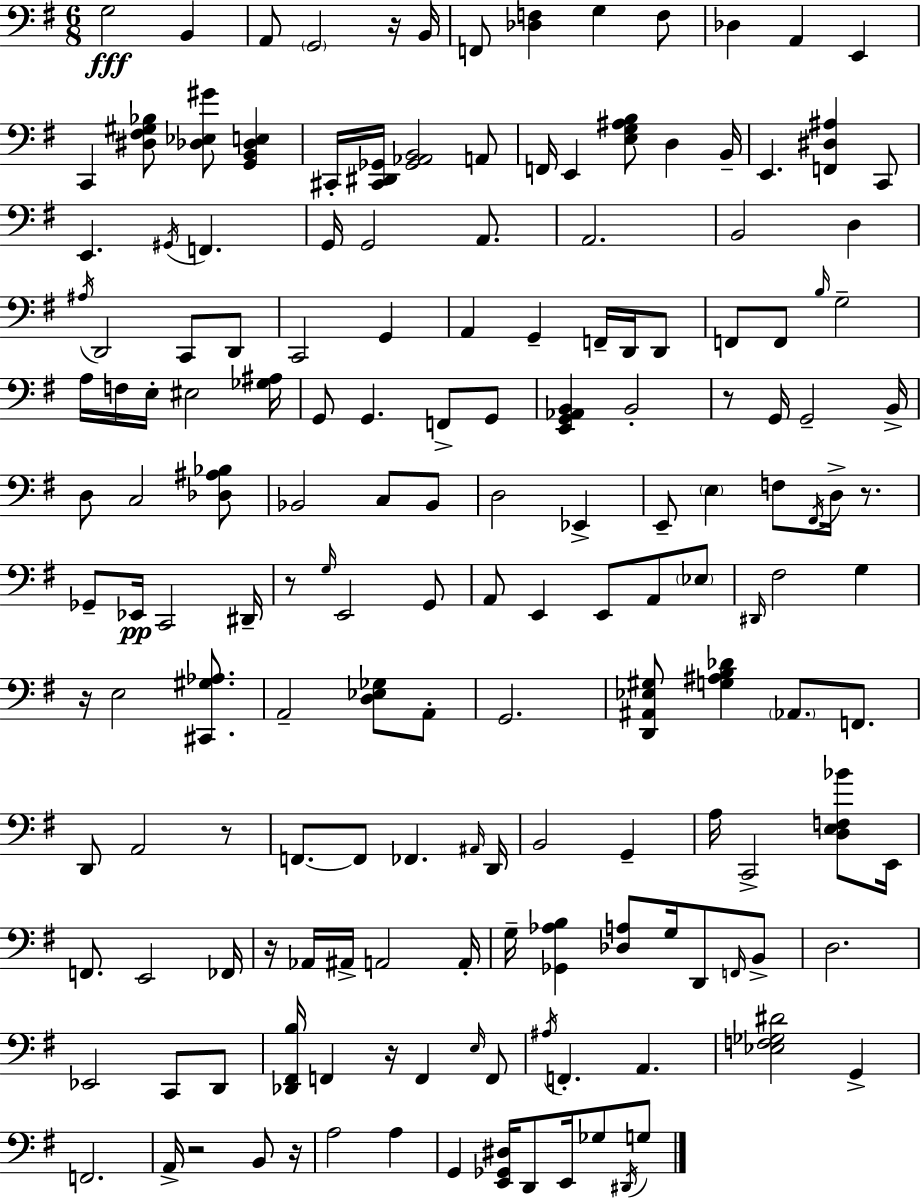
{
  \clef bass
  \numericTimeSignature
  \time 6/8
  \key g \major
  g2\fff b,4 | a,8 \parenthesize g,2 r16 b,16 | f,8 <des f>4 g4 f8 | des4 a,4 e,4 | \break c,4 <dis fis gis bes>8 <des ees gis'>8 <g, b, des e>4 | cis,16-. <cis, dis, ges,>16 <ges, aes, b,>2 a,8 | f,16 e,4 <e g ais b>8 d4 b,16-- | e,4. <f, dis ais>4 c,8 | \break e,4. \acciaccatura { gis,16 } f,4. | g,16 g,2 a,8. | a,2. | b,2 d4 | \break \acciaccatura { ais16 } d,2 c,8 d,8 | c,2 g,4 | a,4 g,4-- f,16-- d,16 d,8 | f,8 f,8 \grace { b16 } g2-- | \break a16 f16 e16-. eis2 <ges ais>16 | g,8 g,4. f,8-> g,8 | <e, g, aes, b,>4 b,2-. | r8 g,16 g,2-- b,16-> | \break d8 c2 <des ais bes>8 | bes,2 c8 bes,8 | d2 ees,4-> | e,8-- \parenthesize e4 f8 \acciaccatura { fis,16 } d16-> r8. | \break ges,8-- ees,16\pp c,2 dis,16-- | r8 \grace { g16 } e,2 g,8 | a,8 e,4 e,8 a,8 \parenthesize ees8 | \grace { dis,16 } fis2 g4 | \break r16 e2 <cis, gis aes>8. | a,2-- <d ees ges>8 a,8-. | g,2. | <d, ais, ees gis>8 <g ais b des'>4 \parenthesize aes,8. f,8. | \break d,8 a,2 r8 | f,8.~ f,8 fes,4. \grace { ais,16 } d,16 | b,2 g,4-- | a16 c,2-> <d e f bes'>8 e,16 | \break f,8. e,2 fes,16 | r16 aes,16 ais,16-> a,2 a,16-. | g16-- <ges, aes b>4 <des a>8 g16 d,8 \grace { f,16 } b,8-> | d2. | \break ees,2 c,8 d,8 | <des, fis, b>16 f,4 r16 f,4 \grace { e16 } f,8 | \acciaccatura { ais16 } f,4.-. a,4. | <ees f ges dis'>2 g,4-> | \break f,2. | a,16-> r2 b,8 r16 | a2 a4 | g,4 <e, ges, dis>16 d,8 e,16 ges8 \acciaccatura { dis,16 } g8 | \break \bar "|."
}